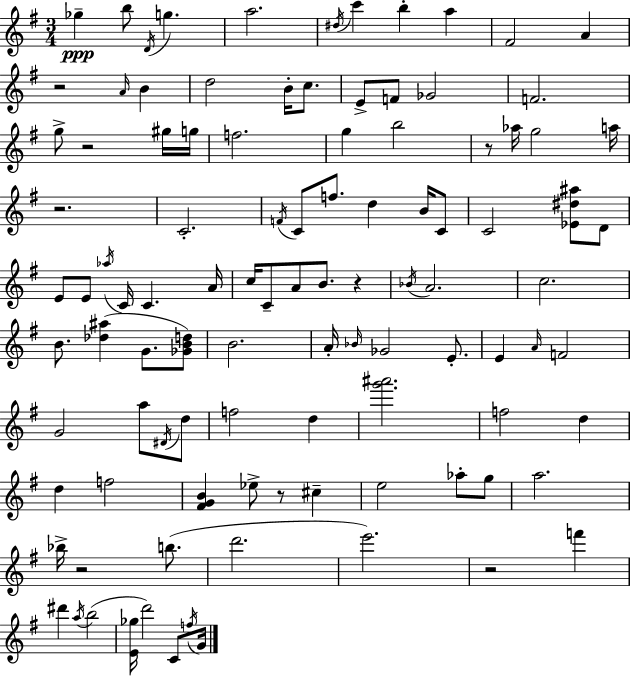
{
  \clef treble
  \numericTimeSignature
  \time 3/4
  \key e \minor
  ges''4--\ppp b''8 \acciaccatura { d'16 } g''4. | a''2. | \acciaccatura { dis''16 } c'''4 b''4-. a''4 | fis'2 a'4 | \break r2 \grace { a'16 } b'4 | d''2 b'16-. c''8. | e'8-> f'8 ges'2 | f'2. | \break g''8-> r2 gis''16 g''16 | f''2. | g''4 b''2 | r8 aes''16 g''2 a''16 | \break r2. | c'2.-. | \acciaccatura { f'16 } c'8 f''8. d''4 b'16 c'8 | c'2 <ees' dis'' ais''>8 d'8 | \break e'8 e'8 \acciaccatura { aes''16 } c'16 c'4. a'16 | c''16 c'8-- a'8 b'8. r4 | \acciaccatura { bes'16 } a'2. | c''2. | \break b'8. <des'' ais''>4( g'8. <ges' b' d''>8) | b'2. | a'16-. \grace { bes'16 } ges'2 e'8.-. | e'4 \grace { a'16 } f'2 | \break g'2 a''8 \acciaccatura { dis'16 } d''8 | f''2 d''4 | <g''' ais'''>2. | f''2 d''4 | \break d''4 f''2 | <fis' g' b'>4 ees''8-> r8 cis''4-- | e''2 aes''8-. g''8 | a''2. | \break bes''16-> r2 b''8.( | d'''2. | e'''2.) | r2 f'''4 | \break dis'''4 \acciaccatura { a''16 } b''2( | <e' ges''>16 d'''2) c'8 \acciaccatura { f''16 } g'16 | \bar "|."
}